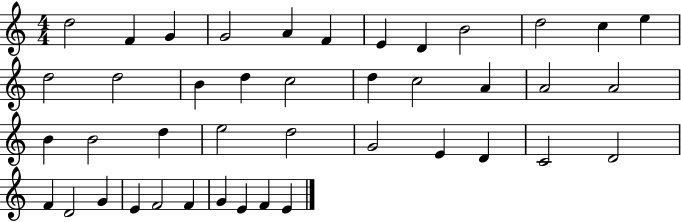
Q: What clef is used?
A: treble